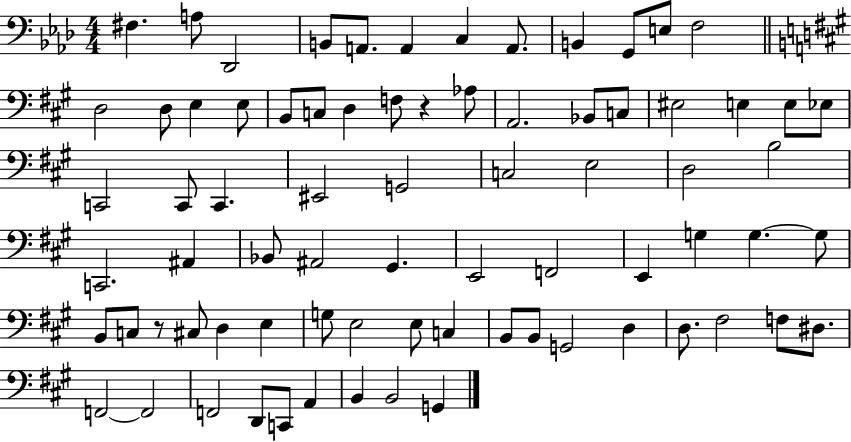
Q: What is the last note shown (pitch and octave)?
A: G2